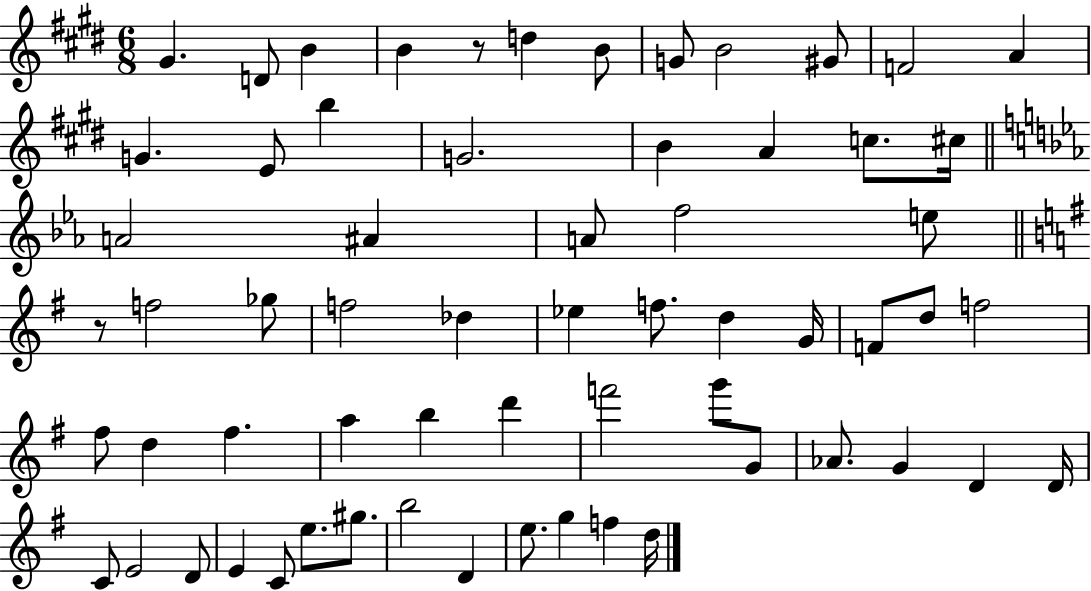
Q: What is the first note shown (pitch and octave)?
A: G#4